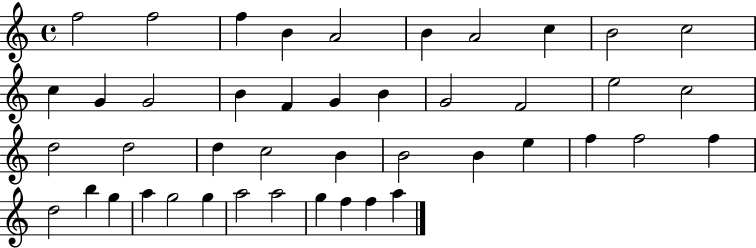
F5/h F5/h F5/q B4/q A4/h B4/q A4/h C5/q B4/h C5/h C5/q G4/q G4/h B4/q F4/q G4/q B4/q G4/h F4/h E5/h C5/h D5/h D5/h D5/q C5/h B4/q B4/h B4/q E5/q F5/q F5/h F5/q D5/h B5/q G5/q A5/q G5/h G5/q A5/h A5/h G5/q F5/q F5/q A5/q